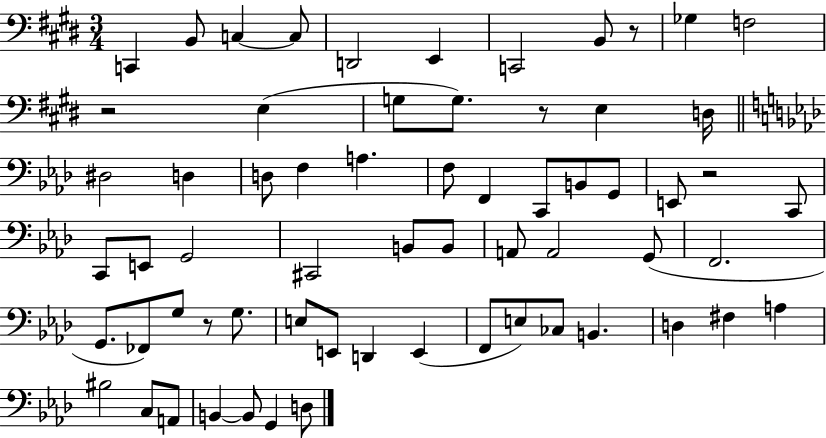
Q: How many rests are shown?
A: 5